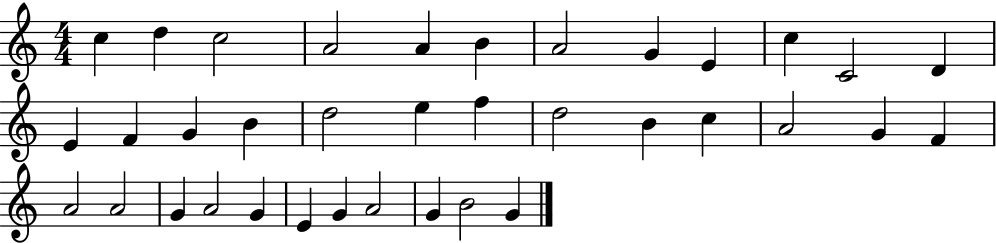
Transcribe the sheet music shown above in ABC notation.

X:1
T:
M:4/4
L:1/8
K:C
c2 d2 c4 | A4 A2 B2 | A4 G2 E2 | c2 C4 D2 |
E2 F2 G2 B2 | d4 e2 f2 | d4 B2 c2 | A4 G2 F2 |
A4 A4 | G2 A4 G2 | E2 G2 A4 | G2 B4 G2 |]